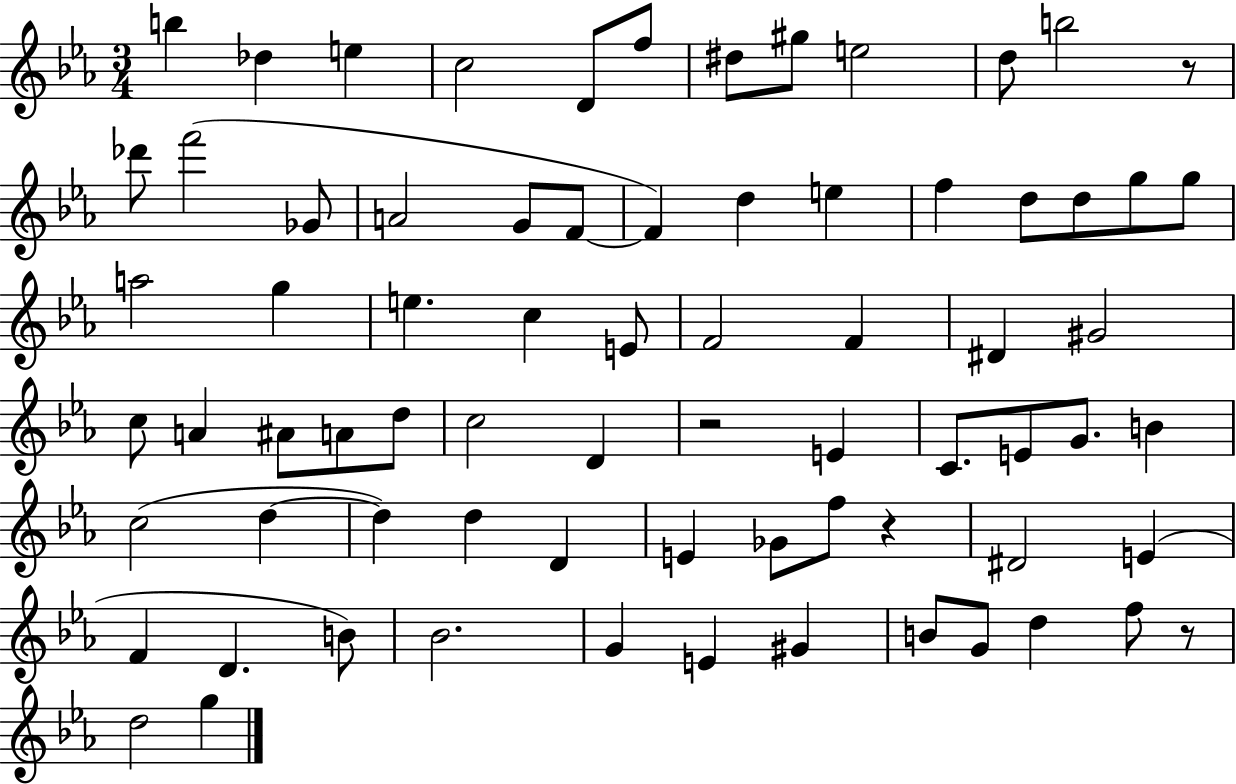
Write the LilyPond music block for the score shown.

{
  \clef treble
  \numericTimeSignature
  \time 3/4
  \key ees \major
  b''4 des''4 e''4 | c''2 d'8 f''8 | dis''8 gis''8 e''2 | d''8 b''2 r8 | \break des'''8 f'''2( ges'8 | a'2 g'8 f'8~ | f'4) d''4 e''4 | f''4 d''8 d''8 g''8 g''8 | \break a''2 g''4 | e''4. c''4 e'8 | f'2 f'4 | dis'4 gis'2 | \break c''8 a'4 ais'8 a'8 d''8 | c''2 d'4 | r2 e'4 | c'8. e'8 g'8. b'4 | \break c''2( d''4~ | d''4) d''4 d'4 | e'4 ges'8 f''8 r4 | dis'2 e'4( | \break f'4 d'4. b'8) | bes'2. | g'4 e'4 gis'4 | b'8 g'8 d''4 f''8 r8 | \break d''2 g''4 | \bar "|."
}